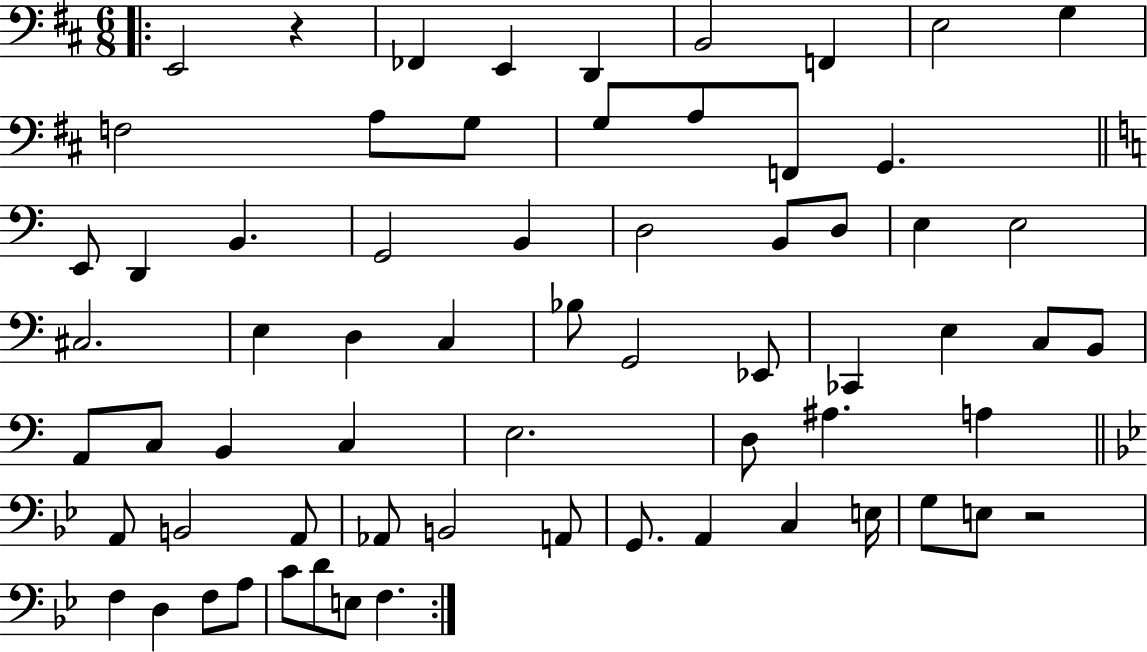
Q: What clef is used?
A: bass